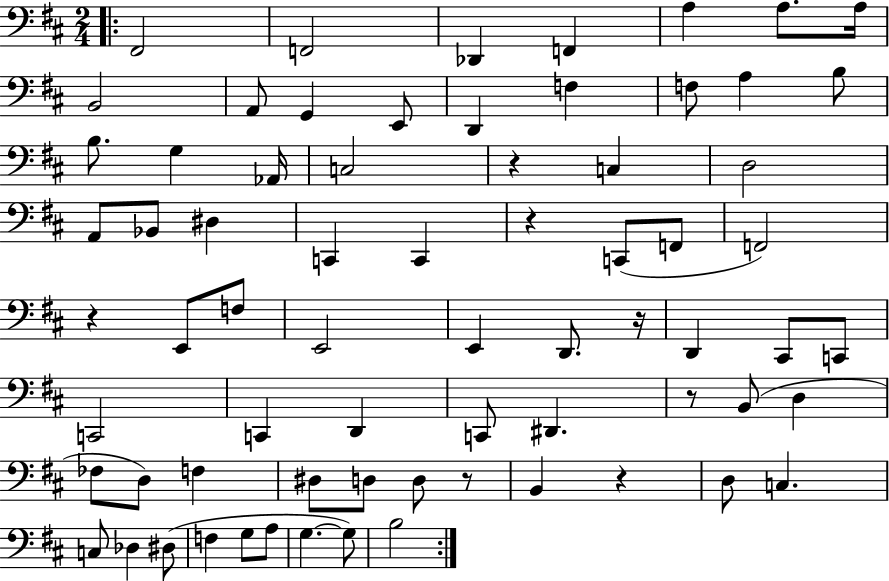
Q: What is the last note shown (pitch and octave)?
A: B3